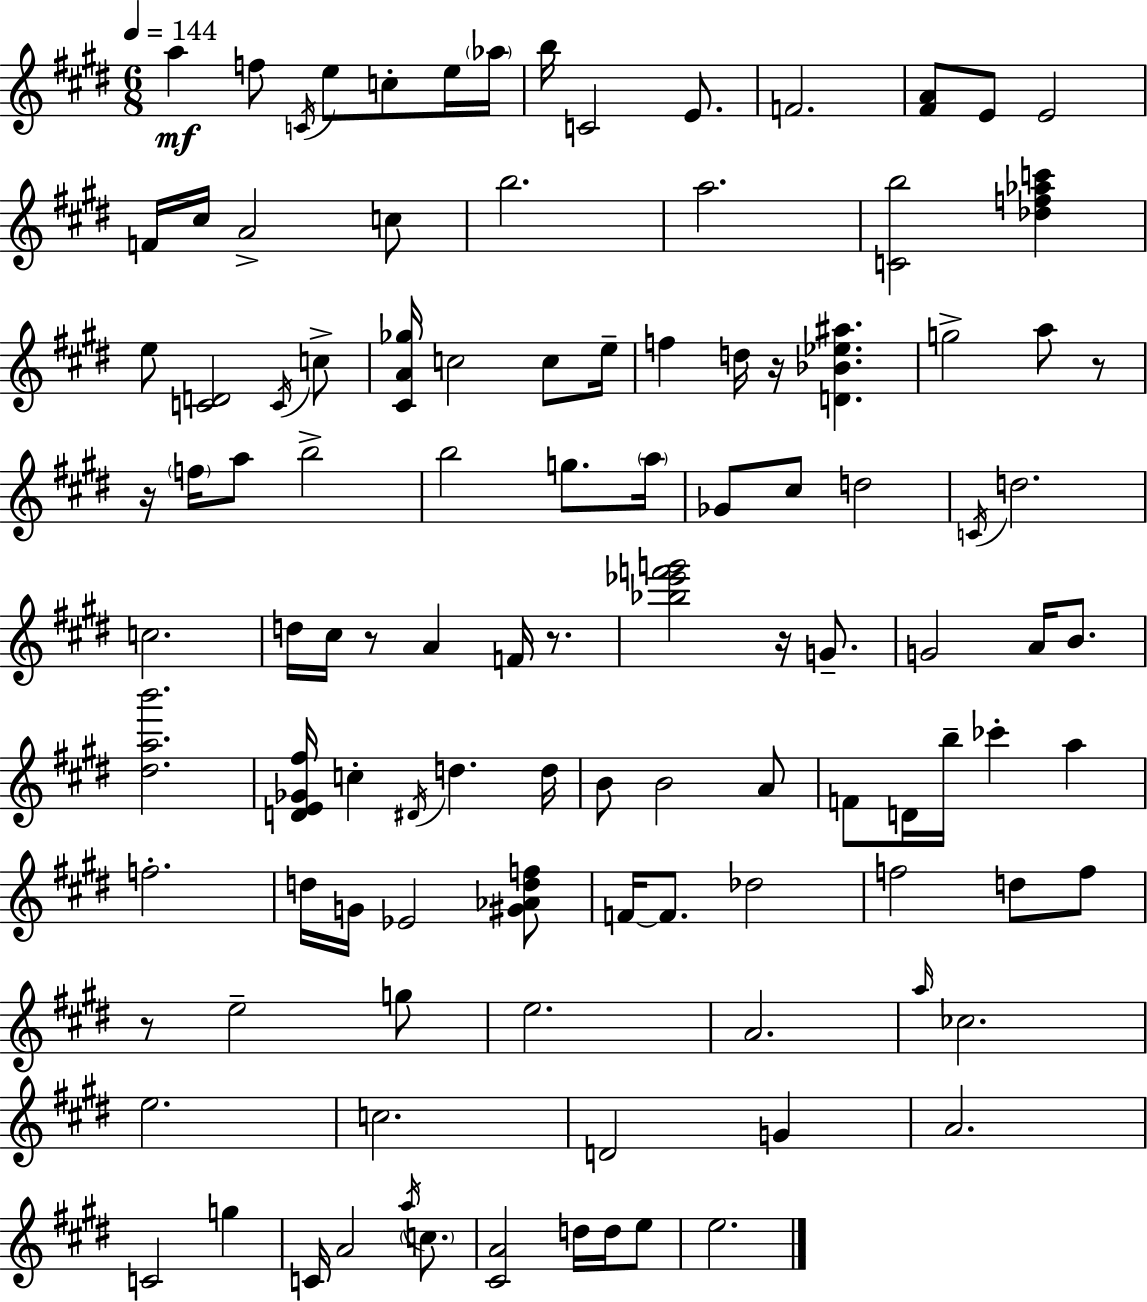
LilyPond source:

{
  \clef treble
  \numericTimeSignature
  \time 6/8
  \key e \major
  \tempo 4 = 144
  a''4\mf f''8 \acciaccatura { c'16 } e''8 c''8-. e''16 \parenthesize aes''16 | b''16 c'2 e'8. | f'2. | <fis' a'>8 e'8 e'2 | \break f'16 cis''16 a'2-> c''8 | b''2. | a''2. | <c' b''>2 <des'' f'' aes'' c'''>4 | \break e''8 <c' d'>2 \acciaccatura { c'16 } c''8-> | <cis' a' ges''>16 c''2 c''8 e''16-- | f''4 d''16 r16 <d' bes' ees'' ais''>4. | g''2-> a''8 r8 | \break r16 \parenthesize f''16 a''8 b''2-> | b''2 g''8. \parenthesize a''16 | ges'8 cis''8 d''2 | \acciaccatura { c'16 } d''2. | \break c''2. | d''16 cis''16 r8 a'4 f'16 r8. | <bes'' ees''' f''' g'''>2 r16 g'8.-- | g'2 a'16 b'8. | \break <dis'' a'' b'''>2. | <d' e' ges' fis''>16 c''4-. \acciaccatura { dis'16 } d''4. d''16 | b'8 b'2 a'8 | f'8 d'16 b''16-- ces'''4-. a''4 | \break f''2.-. | d''16 g'16 ees'2 <gis' aes' d'' f''>8 | f'16~ f'8. des''2 | f''2 d''8 f''8 | \break r8 e''2-- g''8 | e''2. | a'2. | \grace { a''16 } ces''2. | \break e''2. | c''2. | d'2 g'4 | a'2. | \break c'2 g''4 | c'16 a'2 \acciaccatura { a''16 } \parenthesize c''8. | <cis' a'>2 d''16 d''16 e''8 | e''2. | \break \bar "|."
}